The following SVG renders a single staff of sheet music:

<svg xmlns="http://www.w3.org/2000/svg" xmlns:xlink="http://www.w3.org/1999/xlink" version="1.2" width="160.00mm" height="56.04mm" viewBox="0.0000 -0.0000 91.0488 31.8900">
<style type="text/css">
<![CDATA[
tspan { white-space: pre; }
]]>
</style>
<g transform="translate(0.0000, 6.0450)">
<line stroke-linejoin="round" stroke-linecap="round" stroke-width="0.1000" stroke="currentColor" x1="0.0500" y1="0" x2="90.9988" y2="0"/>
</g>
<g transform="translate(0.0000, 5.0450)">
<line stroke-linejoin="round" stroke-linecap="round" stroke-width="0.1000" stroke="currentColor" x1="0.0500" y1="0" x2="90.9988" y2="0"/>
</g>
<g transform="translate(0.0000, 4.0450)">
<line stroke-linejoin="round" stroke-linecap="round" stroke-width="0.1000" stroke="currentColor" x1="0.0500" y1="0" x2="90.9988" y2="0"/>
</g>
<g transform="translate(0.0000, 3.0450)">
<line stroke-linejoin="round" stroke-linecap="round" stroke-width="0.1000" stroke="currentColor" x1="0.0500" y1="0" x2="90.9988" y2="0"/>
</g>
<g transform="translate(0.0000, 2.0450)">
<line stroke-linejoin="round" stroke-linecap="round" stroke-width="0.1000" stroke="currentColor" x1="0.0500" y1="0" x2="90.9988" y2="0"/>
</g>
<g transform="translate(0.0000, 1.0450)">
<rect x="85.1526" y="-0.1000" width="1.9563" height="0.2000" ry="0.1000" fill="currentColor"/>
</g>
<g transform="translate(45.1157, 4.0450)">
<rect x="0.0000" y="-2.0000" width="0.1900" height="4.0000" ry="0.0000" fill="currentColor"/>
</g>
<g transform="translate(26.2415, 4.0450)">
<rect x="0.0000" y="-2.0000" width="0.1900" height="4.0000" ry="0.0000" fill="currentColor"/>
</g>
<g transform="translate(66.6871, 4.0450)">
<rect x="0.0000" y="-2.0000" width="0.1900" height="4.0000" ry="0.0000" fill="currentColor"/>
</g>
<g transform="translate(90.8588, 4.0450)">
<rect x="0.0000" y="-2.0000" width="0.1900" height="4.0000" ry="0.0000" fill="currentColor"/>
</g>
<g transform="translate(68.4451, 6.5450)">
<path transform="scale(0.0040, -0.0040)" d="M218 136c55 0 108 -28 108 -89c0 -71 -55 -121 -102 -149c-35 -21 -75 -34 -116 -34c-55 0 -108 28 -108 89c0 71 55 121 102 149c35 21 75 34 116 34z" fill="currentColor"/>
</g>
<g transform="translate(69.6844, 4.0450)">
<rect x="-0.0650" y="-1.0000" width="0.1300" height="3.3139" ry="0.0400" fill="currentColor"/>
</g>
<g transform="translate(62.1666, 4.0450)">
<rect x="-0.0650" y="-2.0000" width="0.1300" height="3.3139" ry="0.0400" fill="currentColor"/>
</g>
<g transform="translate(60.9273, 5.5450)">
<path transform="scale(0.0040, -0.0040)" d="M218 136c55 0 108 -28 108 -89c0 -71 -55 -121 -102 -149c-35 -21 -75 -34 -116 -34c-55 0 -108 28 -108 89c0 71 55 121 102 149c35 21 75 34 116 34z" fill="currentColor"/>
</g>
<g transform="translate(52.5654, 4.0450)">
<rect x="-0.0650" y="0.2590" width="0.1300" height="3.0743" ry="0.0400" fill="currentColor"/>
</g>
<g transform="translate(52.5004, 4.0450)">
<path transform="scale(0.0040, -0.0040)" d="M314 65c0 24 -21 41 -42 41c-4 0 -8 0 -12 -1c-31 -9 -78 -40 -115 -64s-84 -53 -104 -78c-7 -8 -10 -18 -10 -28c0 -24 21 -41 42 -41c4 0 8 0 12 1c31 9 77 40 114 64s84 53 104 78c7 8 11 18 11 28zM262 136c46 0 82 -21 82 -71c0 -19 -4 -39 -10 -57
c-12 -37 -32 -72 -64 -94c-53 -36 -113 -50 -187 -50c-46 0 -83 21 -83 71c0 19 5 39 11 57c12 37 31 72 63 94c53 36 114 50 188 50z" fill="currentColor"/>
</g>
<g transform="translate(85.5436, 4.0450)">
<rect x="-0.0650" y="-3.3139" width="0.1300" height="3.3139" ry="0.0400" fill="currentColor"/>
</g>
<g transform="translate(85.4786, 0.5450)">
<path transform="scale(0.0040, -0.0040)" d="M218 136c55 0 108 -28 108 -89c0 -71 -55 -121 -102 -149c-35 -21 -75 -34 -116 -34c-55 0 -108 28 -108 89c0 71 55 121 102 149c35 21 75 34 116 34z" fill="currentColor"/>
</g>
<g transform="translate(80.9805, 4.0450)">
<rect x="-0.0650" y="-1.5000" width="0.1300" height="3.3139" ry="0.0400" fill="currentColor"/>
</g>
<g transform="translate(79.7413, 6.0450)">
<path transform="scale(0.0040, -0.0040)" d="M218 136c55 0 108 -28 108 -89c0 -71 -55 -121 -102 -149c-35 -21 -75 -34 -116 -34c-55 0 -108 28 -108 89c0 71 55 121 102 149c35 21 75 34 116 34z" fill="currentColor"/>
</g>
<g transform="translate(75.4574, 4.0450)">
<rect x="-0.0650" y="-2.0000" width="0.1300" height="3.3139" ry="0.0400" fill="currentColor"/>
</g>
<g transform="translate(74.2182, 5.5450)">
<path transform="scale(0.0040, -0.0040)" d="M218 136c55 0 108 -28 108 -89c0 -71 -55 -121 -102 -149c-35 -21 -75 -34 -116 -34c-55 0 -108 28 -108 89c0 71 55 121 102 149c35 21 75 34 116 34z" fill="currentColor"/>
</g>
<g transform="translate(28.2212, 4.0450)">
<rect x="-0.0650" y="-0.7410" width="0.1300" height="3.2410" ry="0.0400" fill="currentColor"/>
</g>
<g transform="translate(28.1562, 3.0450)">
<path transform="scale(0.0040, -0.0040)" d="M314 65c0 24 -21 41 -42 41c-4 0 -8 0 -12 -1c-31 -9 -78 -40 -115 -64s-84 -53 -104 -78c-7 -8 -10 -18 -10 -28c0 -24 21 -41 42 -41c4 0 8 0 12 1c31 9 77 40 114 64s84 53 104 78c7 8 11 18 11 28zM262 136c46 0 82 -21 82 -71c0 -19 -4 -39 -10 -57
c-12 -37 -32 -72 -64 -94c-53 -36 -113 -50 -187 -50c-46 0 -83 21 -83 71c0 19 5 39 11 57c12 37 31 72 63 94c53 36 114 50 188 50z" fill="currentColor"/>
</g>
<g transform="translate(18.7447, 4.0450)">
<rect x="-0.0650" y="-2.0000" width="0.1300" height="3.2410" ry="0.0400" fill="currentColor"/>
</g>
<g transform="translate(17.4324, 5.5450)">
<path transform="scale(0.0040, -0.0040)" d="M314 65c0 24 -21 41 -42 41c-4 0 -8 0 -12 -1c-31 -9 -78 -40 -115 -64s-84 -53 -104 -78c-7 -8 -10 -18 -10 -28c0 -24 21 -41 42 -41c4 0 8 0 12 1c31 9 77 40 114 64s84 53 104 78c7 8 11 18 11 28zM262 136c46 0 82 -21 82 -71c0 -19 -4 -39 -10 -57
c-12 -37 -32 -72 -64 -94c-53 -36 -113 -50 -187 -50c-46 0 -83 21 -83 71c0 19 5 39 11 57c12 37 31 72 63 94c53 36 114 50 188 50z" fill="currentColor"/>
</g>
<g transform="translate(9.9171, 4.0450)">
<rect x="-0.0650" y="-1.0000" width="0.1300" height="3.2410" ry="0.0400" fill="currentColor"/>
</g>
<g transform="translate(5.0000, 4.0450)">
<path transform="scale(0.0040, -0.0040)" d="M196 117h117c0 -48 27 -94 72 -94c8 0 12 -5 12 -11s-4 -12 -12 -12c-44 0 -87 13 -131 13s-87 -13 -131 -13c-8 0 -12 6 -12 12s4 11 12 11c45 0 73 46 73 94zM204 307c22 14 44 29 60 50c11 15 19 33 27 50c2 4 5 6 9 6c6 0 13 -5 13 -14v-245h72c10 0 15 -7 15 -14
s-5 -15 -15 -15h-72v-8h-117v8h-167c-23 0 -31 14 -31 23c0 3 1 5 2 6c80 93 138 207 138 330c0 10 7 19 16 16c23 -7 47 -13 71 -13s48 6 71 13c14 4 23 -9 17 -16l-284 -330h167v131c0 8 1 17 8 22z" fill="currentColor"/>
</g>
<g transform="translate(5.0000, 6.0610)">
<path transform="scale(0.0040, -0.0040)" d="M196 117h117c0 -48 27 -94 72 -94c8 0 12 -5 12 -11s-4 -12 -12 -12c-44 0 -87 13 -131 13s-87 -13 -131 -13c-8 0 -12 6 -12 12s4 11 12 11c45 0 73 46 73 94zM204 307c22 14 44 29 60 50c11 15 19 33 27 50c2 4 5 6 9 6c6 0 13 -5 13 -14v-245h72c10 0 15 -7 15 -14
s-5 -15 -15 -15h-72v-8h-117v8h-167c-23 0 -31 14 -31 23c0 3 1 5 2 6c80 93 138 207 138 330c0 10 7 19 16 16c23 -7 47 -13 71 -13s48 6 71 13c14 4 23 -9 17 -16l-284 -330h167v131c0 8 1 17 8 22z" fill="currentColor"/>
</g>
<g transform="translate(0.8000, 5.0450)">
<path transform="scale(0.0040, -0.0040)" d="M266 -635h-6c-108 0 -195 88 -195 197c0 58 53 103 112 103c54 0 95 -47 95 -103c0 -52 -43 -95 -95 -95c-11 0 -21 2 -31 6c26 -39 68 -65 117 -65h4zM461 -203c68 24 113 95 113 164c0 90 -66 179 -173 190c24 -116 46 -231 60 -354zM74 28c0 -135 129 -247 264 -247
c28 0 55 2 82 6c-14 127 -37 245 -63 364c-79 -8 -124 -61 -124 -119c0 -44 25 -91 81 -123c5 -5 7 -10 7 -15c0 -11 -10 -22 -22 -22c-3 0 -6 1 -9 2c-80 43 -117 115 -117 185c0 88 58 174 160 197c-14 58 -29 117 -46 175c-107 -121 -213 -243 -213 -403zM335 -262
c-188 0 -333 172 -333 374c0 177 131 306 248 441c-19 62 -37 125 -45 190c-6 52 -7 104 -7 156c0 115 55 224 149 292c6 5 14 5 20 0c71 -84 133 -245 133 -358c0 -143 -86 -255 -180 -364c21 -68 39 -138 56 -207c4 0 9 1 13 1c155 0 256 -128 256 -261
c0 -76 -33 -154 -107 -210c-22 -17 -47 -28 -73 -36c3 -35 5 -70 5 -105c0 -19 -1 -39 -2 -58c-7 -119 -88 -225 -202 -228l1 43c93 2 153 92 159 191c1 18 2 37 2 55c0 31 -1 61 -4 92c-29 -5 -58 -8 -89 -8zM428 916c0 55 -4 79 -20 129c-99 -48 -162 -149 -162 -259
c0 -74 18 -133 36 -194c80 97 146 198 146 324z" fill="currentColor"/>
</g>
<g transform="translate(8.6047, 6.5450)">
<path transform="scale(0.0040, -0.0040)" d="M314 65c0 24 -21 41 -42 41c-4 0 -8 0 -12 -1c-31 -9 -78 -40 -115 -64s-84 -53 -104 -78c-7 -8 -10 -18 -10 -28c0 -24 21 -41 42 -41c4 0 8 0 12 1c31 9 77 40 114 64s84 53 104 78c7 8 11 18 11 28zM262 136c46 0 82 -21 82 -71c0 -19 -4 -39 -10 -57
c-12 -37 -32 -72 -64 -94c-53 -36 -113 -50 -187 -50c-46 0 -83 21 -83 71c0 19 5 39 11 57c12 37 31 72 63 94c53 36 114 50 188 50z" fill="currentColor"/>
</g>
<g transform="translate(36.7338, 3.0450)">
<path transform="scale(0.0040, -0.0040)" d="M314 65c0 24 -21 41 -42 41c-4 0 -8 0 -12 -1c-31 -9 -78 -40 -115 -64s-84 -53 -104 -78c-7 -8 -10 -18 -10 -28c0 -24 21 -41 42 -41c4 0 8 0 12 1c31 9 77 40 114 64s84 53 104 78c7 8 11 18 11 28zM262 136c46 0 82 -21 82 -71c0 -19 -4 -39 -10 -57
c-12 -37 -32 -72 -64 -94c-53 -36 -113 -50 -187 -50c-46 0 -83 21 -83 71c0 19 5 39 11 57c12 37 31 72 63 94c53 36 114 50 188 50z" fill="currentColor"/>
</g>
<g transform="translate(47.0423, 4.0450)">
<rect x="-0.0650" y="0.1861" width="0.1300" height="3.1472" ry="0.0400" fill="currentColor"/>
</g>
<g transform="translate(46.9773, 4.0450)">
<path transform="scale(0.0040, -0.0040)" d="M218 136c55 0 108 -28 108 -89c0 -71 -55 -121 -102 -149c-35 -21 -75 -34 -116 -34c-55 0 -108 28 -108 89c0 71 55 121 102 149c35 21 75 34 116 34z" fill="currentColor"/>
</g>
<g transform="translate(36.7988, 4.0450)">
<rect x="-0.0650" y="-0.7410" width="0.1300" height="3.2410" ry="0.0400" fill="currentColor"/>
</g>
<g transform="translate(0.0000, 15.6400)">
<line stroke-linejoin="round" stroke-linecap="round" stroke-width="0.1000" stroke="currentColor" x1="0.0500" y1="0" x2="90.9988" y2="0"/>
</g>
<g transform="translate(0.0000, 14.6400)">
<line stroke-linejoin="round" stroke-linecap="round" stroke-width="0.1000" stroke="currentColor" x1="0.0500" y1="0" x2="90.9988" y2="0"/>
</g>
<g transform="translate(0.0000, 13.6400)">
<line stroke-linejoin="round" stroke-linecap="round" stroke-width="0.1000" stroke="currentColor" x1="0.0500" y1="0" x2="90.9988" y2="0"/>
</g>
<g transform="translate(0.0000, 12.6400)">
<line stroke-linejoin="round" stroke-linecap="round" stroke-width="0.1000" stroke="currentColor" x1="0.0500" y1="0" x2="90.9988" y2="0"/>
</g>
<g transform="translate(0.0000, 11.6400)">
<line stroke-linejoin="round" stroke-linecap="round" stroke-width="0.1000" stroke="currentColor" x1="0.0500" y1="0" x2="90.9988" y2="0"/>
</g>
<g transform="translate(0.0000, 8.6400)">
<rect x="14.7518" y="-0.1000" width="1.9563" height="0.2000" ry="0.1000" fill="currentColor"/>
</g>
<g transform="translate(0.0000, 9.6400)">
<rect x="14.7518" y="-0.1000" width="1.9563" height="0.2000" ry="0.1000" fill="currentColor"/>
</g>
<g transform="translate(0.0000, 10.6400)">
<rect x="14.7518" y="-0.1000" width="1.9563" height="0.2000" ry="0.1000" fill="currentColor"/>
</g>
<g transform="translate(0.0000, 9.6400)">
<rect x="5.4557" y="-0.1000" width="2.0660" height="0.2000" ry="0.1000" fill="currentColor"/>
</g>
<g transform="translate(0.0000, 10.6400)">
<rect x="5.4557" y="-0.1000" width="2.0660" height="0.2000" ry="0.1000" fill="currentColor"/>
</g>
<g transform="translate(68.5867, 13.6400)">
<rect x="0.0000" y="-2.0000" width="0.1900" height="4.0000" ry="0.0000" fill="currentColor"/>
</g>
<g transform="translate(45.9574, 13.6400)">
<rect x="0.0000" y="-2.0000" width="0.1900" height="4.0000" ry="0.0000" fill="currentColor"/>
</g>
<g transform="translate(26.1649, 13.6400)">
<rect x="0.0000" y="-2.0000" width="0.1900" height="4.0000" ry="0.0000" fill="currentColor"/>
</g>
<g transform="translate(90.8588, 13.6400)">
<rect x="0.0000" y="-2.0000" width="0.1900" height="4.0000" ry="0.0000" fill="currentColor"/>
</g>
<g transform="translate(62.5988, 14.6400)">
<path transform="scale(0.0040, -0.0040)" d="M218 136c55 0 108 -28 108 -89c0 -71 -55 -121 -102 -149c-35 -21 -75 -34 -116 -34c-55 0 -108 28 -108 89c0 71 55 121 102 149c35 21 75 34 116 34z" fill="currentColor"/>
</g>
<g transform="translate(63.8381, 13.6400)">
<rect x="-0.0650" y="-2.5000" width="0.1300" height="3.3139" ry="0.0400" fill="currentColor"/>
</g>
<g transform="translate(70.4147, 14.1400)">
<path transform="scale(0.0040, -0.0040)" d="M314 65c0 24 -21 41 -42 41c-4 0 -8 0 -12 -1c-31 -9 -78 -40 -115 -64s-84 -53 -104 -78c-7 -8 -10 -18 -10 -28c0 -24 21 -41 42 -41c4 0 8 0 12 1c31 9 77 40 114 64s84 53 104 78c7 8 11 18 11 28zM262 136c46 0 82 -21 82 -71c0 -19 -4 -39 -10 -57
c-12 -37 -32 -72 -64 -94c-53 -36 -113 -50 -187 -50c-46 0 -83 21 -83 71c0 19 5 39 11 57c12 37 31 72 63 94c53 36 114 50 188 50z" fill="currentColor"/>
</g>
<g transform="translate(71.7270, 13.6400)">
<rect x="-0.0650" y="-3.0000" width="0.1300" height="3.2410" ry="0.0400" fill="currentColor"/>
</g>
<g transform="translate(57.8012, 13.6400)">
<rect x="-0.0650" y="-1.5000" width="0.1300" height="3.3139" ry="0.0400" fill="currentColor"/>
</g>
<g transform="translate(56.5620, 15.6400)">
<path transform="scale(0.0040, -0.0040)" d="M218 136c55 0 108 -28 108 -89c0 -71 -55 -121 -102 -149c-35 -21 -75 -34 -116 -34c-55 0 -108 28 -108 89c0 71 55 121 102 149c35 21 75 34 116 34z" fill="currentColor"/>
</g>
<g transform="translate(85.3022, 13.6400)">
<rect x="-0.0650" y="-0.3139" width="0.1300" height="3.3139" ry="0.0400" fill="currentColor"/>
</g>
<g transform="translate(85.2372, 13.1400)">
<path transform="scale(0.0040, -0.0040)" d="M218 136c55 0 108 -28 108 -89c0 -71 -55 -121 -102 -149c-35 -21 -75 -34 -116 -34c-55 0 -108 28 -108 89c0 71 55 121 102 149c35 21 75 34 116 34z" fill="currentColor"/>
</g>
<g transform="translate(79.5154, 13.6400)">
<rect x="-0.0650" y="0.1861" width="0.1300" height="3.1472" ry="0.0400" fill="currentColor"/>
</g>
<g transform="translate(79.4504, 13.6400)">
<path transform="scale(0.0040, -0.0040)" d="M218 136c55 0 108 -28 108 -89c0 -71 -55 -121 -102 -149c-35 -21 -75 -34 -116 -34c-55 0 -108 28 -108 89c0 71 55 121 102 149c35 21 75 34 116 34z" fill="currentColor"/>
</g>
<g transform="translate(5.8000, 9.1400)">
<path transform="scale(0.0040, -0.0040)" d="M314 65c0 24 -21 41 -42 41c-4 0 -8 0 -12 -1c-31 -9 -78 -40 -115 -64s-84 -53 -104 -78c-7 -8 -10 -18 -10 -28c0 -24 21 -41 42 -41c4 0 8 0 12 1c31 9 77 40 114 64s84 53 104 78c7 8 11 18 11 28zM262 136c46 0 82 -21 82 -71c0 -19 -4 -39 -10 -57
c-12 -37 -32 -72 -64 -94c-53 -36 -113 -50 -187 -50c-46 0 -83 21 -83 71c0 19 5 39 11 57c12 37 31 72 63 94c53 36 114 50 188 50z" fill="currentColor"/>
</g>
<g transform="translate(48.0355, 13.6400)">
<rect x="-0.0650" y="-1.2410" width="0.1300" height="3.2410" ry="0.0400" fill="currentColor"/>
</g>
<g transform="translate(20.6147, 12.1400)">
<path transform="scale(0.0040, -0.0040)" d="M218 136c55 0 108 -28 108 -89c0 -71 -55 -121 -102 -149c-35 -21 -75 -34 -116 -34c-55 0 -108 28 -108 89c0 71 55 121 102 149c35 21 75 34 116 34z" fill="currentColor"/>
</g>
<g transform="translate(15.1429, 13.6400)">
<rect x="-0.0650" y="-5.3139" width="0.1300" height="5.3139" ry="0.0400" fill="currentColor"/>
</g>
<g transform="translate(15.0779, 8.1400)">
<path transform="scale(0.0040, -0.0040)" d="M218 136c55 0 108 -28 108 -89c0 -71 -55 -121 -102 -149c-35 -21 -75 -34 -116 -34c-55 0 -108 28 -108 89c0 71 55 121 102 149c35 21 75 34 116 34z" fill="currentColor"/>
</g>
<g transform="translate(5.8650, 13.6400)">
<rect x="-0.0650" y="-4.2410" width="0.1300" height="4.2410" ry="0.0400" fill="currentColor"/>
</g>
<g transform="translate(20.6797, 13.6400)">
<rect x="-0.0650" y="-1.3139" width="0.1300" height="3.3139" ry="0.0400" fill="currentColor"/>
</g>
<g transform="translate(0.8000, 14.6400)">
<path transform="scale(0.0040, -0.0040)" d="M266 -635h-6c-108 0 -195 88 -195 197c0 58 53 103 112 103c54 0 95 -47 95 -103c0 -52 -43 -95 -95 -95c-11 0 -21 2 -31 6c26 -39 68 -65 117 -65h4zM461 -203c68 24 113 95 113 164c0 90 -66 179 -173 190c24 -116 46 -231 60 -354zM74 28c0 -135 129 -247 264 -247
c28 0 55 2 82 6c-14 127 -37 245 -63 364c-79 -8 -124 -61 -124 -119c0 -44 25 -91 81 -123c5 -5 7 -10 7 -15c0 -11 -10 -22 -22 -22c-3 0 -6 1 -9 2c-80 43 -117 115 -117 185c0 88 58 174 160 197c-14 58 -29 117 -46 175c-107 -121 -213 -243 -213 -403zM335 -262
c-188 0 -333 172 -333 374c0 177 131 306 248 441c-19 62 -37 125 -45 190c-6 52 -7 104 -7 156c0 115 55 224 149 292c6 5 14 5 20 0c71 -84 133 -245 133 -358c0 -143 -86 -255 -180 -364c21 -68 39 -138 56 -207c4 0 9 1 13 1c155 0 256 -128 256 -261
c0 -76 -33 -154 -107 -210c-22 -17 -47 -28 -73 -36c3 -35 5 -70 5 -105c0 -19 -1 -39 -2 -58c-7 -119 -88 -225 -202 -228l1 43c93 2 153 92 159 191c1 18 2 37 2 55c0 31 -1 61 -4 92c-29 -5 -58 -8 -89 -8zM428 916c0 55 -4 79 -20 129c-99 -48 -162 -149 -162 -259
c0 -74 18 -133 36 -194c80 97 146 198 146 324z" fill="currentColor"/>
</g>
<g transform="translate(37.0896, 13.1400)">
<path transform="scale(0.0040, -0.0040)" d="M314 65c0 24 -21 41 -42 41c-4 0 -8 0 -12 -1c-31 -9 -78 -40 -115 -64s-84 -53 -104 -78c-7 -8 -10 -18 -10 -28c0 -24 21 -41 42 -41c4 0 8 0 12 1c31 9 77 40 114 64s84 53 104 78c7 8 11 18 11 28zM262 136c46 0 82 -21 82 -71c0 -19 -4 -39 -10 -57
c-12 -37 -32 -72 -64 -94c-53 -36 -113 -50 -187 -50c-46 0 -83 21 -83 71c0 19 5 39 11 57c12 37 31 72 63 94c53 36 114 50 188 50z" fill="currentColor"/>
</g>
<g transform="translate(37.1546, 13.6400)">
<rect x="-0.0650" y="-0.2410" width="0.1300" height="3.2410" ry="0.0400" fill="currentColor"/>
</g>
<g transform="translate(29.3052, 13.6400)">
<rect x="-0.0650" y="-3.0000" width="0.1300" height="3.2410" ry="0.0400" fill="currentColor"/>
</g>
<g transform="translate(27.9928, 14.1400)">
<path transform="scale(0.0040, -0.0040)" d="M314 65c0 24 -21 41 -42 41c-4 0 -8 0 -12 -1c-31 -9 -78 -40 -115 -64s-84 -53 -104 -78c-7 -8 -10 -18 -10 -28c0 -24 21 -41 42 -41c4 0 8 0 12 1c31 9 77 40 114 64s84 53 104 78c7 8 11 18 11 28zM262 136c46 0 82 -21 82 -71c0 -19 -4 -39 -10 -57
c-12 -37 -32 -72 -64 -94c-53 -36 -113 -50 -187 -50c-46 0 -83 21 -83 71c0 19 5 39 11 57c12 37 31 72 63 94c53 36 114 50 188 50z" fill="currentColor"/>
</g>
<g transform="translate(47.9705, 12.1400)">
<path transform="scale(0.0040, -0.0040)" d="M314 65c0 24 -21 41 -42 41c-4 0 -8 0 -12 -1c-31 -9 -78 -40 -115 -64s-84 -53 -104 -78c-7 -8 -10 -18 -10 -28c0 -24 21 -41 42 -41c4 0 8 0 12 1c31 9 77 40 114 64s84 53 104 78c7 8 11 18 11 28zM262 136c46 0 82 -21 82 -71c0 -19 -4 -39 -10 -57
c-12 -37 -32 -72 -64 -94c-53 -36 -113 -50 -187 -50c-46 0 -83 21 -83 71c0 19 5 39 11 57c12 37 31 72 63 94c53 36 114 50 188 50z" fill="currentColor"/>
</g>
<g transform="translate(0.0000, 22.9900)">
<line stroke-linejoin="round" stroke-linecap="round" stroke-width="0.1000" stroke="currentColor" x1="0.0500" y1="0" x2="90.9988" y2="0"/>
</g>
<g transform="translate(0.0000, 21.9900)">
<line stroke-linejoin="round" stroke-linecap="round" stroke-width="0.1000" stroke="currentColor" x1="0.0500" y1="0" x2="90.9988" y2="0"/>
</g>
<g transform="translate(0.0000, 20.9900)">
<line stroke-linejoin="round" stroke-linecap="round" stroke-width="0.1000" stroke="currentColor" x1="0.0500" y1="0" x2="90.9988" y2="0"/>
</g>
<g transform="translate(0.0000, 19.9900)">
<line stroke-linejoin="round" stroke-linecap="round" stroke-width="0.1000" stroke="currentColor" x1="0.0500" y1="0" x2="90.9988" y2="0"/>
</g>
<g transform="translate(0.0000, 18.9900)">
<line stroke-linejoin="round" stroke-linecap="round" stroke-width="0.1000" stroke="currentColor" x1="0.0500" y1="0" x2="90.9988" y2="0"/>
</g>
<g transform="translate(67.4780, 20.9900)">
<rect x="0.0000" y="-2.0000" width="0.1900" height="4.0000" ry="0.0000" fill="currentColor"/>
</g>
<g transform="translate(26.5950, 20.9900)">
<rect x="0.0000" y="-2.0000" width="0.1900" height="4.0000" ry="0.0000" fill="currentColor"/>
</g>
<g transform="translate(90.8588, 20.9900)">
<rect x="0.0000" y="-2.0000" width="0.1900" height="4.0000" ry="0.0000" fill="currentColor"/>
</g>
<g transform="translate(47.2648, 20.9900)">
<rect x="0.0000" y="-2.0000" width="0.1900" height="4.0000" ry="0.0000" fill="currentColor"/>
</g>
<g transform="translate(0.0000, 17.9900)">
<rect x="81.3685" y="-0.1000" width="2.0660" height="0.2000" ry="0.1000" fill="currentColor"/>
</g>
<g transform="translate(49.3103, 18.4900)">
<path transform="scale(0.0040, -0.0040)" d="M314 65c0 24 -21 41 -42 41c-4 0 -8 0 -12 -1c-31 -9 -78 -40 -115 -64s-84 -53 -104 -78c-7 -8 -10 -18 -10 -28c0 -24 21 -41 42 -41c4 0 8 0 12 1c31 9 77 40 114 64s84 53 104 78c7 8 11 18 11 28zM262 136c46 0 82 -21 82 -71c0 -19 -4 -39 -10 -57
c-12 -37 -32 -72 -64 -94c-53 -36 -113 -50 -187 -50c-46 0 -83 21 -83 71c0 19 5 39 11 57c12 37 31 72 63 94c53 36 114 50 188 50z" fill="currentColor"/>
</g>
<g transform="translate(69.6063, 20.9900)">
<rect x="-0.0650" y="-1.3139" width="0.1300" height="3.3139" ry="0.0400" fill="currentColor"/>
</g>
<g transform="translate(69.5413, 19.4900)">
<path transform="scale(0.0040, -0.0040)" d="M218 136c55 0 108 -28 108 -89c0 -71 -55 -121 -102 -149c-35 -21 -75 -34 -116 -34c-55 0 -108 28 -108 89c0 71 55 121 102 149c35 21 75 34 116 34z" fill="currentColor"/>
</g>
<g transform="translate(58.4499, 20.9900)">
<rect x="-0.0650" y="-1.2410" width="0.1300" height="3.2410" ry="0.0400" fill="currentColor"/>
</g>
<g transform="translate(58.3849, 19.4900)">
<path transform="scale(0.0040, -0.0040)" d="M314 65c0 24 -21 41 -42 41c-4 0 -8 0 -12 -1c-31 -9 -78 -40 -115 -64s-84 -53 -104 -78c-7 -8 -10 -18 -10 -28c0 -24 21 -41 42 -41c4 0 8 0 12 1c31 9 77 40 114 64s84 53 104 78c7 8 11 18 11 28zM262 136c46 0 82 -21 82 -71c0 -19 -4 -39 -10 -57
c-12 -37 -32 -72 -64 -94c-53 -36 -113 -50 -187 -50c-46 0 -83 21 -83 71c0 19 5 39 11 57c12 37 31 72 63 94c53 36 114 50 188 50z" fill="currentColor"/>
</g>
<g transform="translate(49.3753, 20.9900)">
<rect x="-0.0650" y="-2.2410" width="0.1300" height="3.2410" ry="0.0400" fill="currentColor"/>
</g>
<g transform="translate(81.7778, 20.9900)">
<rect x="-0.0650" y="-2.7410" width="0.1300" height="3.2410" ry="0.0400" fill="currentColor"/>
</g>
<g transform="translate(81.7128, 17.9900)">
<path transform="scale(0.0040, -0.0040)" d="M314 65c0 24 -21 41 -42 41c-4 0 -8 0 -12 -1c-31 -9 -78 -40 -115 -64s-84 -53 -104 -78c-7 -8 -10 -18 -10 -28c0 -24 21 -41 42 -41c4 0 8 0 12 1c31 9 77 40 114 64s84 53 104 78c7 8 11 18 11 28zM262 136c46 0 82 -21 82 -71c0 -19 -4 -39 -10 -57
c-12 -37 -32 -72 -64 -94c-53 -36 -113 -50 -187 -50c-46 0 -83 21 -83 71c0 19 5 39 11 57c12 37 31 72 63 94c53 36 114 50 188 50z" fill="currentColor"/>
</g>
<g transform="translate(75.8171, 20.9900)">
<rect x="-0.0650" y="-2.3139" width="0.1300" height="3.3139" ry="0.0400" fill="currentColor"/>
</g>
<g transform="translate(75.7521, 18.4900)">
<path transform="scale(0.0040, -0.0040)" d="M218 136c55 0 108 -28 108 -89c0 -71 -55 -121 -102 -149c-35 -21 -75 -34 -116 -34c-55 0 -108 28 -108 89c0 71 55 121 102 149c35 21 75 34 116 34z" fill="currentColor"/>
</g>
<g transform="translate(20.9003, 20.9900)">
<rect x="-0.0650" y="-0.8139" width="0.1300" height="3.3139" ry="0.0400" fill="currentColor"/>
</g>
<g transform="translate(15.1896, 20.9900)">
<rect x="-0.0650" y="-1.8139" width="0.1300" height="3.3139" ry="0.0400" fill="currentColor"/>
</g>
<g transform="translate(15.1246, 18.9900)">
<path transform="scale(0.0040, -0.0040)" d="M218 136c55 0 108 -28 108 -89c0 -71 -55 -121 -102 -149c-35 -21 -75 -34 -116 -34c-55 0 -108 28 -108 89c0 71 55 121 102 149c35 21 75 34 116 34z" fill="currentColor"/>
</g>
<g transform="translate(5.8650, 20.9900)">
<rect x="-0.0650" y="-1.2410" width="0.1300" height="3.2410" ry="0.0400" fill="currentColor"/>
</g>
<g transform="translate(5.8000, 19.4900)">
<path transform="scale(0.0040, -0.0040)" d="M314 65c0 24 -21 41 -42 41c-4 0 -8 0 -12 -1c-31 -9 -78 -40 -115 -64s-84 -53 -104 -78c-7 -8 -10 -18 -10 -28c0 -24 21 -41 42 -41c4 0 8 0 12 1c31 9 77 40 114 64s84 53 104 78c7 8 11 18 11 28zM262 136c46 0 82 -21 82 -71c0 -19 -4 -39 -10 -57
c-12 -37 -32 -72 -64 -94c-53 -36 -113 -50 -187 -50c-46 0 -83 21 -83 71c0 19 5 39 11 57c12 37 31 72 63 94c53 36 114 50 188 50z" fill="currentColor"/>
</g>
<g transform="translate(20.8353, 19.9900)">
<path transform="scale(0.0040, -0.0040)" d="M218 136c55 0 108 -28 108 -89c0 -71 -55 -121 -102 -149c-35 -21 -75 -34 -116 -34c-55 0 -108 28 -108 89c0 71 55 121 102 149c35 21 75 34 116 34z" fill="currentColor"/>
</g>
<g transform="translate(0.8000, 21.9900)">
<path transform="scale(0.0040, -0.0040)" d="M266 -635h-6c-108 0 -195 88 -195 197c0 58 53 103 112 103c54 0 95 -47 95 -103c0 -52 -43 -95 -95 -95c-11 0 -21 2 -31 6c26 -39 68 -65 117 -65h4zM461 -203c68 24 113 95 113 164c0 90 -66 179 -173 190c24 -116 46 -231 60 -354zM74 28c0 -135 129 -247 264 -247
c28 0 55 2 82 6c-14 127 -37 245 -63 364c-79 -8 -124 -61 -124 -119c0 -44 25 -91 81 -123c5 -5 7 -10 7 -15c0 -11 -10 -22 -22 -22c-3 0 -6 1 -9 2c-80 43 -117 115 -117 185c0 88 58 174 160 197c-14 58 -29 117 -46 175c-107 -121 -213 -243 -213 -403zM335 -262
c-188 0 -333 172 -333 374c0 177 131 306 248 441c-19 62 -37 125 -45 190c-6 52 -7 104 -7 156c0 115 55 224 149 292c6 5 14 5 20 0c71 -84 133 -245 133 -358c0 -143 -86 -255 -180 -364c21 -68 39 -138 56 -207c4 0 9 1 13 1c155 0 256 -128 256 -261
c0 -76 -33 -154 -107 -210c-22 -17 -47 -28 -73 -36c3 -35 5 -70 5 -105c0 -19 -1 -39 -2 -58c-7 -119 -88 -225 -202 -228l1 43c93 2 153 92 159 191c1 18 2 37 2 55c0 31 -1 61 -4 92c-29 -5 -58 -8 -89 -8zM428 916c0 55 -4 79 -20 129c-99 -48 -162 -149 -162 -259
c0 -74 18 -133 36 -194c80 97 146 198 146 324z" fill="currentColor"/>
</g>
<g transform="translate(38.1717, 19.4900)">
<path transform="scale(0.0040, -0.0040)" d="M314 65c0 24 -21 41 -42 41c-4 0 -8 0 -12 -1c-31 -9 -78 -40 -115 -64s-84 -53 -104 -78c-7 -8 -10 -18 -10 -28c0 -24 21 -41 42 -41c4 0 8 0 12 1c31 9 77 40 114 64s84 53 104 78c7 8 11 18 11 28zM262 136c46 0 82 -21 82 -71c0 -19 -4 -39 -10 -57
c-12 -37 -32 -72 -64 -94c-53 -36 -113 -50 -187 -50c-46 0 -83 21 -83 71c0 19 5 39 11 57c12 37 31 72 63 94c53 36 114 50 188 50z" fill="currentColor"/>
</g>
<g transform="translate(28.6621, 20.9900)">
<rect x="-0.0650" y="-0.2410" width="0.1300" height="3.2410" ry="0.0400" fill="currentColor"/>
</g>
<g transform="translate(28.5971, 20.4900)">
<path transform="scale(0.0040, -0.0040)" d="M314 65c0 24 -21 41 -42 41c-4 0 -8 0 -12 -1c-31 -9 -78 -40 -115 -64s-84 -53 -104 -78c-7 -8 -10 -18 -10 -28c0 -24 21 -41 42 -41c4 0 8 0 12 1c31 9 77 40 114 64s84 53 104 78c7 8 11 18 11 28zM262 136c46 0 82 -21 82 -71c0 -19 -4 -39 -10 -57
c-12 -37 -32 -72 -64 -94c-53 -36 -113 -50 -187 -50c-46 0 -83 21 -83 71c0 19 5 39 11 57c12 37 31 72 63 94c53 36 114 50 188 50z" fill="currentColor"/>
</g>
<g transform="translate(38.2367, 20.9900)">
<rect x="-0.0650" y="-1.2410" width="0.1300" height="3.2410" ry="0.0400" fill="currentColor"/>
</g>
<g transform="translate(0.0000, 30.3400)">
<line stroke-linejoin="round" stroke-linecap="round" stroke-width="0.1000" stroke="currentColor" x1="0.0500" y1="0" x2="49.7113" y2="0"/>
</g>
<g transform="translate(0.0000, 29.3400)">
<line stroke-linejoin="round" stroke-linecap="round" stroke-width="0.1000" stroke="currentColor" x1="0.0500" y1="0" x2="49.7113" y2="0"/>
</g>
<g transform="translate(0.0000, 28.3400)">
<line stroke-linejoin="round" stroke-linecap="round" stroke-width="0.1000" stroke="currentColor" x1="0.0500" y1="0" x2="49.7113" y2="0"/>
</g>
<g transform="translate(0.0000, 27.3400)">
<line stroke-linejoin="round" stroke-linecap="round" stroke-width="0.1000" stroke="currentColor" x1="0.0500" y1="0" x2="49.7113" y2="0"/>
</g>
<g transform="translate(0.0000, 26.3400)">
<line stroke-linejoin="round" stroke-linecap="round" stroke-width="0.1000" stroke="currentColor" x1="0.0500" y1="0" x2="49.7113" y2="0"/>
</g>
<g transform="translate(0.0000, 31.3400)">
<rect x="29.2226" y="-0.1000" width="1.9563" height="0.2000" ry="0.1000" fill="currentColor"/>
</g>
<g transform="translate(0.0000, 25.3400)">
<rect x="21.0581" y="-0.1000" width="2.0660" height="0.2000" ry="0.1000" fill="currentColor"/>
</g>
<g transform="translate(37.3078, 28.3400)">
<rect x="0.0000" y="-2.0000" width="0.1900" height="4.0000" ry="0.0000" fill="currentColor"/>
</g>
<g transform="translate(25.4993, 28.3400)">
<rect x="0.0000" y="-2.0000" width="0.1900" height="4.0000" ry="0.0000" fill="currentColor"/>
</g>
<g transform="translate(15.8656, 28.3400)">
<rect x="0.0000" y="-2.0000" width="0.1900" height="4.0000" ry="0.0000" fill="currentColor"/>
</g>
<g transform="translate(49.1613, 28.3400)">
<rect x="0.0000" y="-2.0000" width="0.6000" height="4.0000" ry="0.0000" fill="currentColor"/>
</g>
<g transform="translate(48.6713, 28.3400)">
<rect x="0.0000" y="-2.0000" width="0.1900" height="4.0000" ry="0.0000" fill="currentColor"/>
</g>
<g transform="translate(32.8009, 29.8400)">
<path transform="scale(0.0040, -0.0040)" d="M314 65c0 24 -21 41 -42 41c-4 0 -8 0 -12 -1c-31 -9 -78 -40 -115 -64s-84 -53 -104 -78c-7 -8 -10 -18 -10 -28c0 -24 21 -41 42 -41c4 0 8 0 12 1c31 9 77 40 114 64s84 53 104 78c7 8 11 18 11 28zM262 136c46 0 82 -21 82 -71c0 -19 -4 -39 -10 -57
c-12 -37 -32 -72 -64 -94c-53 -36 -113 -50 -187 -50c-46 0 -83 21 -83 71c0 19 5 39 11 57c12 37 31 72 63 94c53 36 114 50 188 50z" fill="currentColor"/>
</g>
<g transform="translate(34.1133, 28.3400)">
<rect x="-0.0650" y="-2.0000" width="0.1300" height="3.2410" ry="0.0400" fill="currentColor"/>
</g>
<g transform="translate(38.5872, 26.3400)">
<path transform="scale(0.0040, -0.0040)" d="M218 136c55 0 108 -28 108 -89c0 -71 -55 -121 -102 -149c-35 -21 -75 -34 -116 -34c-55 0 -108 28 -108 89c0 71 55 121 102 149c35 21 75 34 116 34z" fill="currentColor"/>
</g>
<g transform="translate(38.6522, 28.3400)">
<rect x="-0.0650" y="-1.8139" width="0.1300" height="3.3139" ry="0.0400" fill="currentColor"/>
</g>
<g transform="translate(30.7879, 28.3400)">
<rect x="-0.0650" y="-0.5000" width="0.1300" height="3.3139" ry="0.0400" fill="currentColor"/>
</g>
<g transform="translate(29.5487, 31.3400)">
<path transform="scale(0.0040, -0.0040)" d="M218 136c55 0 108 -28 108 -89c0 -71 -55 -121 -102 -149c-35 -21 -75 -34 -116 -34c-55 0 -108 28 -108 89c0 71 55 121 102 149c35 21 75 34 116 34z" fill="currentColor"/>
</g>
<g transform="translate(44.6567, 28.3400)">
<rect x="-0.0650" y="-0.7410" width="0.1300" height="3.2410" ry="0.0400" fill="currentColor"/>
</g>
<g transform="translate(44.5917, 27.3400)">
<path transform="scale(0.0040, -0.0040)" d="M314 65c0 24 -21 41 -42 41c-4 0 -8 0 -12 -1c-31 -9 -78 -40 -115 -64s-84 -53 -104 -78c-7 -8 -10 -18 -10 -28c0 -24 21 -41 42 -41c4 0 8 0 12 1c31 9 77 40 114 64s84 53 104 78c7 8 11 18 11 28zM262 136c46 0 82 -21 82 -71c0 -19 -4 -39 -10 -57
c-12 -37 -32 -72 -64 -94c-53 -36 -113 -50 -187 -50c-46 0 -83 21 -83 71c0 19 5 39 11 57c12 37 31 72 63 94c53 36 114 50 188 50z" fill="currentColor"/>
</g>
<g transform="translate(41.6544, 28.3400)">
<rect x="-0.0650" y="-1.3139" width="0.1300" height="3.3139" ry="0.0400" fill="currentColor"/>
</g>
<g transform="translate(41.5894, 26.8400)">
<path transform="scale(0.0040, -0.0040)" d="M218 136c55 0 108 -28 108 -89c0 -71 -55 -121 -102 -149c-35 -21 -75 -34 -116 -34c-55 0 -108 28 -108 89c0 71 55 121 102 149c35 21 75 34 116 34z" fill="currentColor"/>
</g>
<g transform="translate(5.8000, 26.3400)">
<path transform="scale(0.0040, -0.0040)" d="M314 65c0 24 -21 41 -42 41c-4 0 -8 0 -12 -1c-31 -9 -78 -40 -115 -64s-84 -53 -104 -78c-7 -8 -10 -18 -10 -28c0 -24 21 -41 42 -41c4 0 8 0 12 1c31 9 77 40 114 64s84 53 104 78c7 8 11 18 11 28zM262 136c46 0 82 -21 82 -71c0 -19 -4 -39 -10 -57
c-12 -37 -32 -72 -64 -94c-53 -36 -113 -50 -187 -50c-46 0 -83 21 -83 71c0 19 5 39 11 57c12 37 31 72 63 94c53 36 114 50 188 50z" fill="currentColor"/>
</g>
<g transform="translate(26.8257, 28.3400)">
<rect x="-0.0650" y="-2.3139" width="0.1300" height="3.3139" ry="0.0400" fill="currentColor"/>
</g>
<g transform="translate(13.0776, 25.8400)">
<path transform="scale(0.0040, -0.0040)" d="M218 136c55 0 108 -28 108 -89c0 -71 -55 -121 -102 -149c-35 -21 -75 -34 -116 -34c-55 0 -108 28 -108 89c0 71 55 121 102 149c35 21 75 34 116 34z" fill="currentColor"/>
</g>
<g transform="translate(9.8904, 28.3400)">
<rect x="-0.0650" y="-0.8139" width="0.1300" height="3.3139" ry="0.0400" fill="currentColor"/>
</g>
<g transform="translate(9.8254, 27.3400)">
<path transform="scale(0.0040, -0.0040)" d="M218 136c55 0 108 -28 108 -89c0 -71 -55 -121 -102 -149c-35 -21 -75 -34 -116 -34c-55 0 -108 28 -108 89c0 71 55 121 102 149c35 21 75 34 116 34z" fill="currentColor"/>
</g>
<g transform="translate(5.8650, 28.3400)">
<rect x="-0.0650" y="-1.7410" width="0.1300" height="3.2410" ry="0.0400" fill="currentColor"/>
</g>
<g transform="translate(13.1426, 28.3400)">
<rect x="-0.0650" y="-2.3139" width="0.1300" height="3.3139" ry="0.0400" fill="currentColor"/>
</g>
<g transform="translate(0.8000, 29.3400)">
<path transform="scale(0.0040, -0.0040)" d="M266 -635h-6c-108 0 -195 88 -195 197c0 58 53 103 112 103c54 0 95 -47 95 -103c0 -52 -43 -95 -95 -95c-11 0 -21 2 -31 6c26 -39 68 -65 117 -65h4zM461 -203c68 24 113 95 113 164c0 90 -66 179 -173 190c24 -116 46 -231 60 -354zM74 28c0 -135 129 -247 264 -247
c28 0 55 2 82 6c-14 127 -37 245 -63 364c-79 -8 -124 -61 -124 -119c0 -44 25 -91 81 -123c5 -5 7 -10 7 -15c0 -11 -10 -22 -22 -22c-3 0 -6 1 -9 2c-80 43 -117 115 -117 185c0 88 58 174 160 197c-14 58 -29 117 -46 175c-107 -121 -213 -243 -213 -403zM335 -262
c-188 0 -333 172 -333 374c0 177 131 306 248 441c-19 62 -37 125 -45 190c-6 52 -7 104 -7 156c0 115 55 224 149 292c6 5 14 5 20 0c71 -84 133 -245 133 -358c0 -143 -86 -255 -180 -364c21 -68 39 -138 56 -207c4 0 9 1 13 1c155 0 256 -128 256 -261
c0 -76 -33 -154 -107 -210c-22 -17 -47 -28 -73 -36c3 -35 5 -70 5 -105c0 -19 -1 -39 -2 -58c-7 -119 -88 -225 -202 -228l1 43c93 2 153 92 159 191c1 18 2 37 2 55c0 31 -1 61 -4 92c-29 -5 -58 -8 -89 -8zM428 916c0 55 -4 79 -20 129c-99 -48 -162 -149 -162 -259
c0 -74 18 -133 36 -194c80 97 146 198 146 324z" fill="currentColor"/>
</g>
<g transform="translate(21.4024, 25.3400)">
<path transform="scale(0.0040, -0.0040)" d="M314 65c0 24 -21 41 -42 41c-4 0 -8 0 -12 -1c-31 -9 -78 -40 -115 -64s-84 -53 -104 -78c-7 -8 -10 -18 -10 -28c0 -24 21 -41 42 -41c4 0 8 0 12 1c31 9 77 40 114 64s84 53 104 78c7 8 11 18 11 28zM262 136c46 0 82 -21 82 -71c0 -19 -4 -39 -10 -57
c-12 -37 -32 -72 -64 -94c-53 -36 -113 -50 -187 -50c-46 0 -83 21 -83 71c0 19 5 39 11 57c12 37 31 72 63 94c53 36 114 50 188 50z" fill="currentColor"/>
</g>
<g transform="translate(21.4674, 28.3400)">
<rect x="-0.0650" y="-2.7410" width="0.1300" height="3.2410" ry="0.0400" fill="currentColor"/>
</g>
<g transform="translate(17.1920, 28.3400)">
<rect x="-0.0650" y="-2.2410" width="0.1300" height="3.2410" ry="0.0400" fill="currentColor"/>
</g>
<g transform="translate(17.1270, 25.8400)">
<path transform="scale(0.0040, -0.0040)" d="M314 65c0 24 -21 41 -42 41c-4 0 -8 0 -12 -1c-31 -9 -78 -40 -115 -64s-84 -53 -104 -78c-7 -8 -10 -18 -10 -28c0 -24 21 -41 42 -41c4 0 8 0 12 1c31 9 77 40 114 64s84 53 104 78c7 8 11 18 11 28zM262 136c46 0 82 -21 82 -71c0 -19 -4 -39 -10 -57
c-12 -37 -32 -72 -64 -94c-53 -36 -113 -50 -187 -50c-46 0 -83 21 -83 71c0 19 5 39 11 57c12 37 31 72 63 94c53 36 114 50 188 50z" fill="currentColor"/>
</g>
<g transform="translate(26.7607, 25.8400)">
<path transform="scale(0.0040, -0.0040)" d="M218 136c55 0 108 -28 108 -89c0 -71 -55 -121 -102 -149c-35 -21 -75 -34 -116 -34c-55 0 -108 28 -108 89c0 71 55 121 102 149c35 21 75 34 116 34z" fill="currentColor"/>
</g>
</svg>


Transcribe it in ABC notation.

X:1
T:
M:4/4
L:1/8
K:C
D4 F4 | d4 d4 | B2 B4 F2 | D2 F2 E2 b2 |
d'4 f'2 e2 | A4 c4 | e4 E2 G2 | A4 B2 c2 |
e4 f2 d2 | c4 e4 | g4 e4 | e2 g2 a4 |
f4 d2 g2 | g4 a4 | g2 C2 F4 | f2 e2 d4 |]